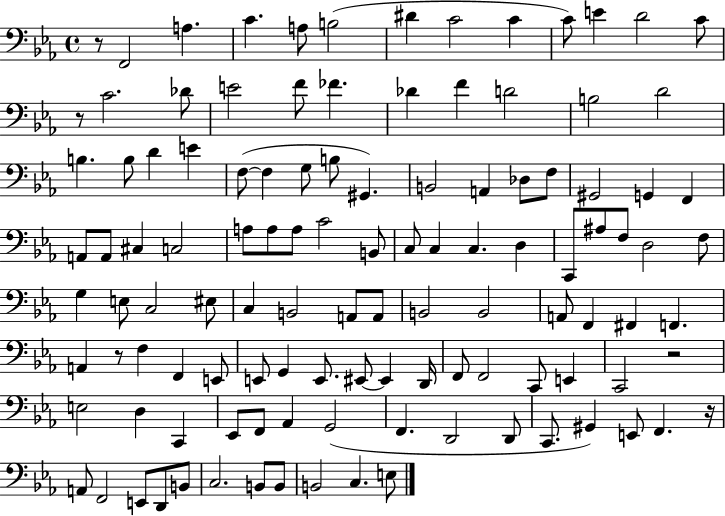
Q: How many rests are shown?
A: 5